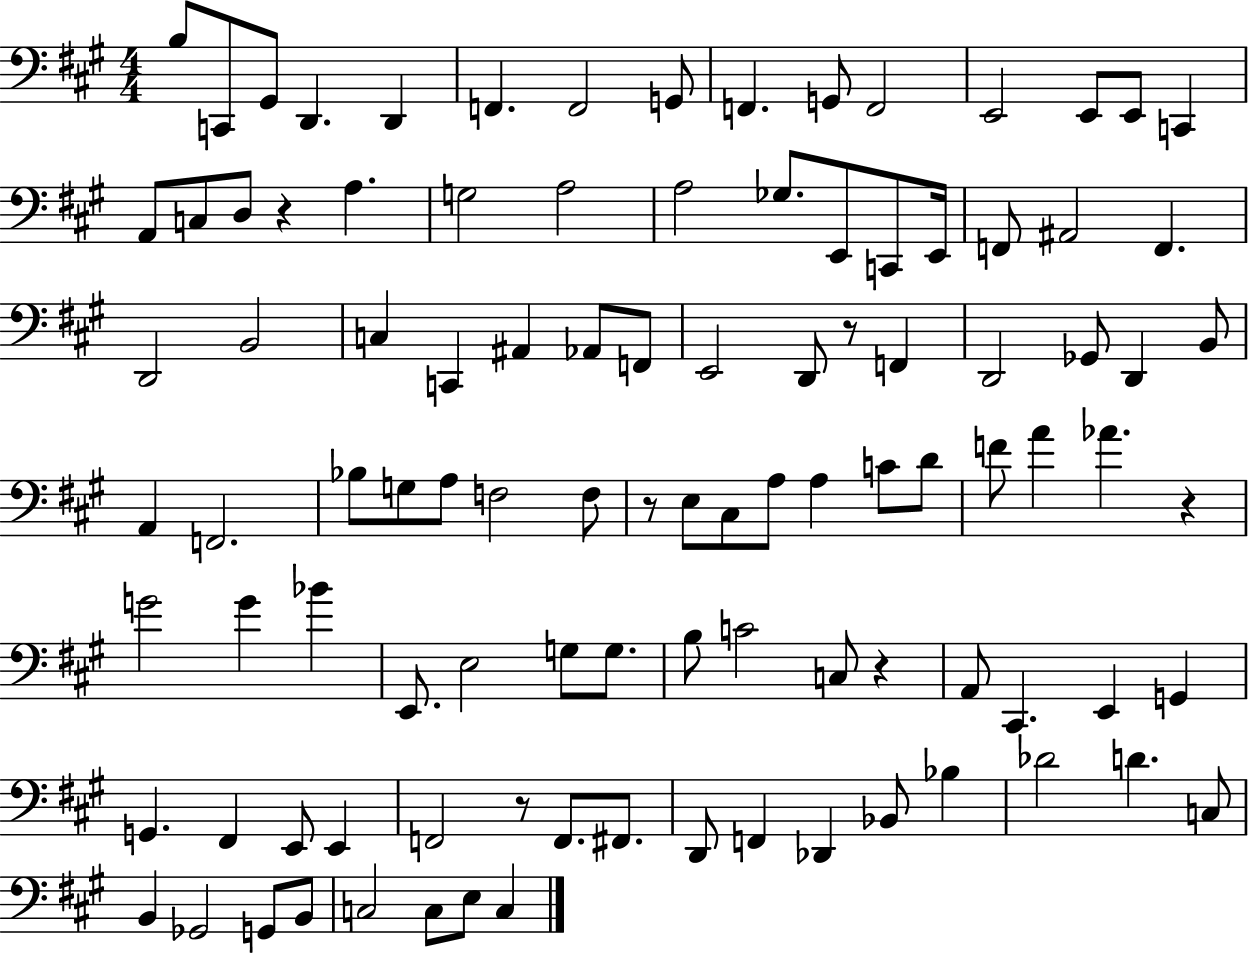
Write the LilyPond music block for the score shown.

{
  \clef bass
  \numericTimeSignature
  \time 4/4
  \key a \major
  b8 c,8 gis,8 d,4. d,4 | f,4. f,2 g,8 | f,4. g,8 f,2 | e,2 e,8 e,8 c,4 | \break a,8 c8 d8 r4 a4. | g2 a2 | a2 ges8. e,8 c,8 e,16 | f,8 ais,2 f,4. | \break d,2 b,2 | c4 c,4 ais,4 aes,8 f,8 | e,2 d,8 r8 f,4 | d,2 ges,8 d,4 b,8 | \break a,4 f,2. | bes8 g8 a8 f2 f8 | r8 e8 cis8 a8 a4 c'8 d'8 | f'8 a'4 aes'4. r4 | \break g'2 g'4 bes'4 | e,8. e2 g8 g8. | b8 c'2 c8 r4 | a,8 cis,4. e,4 g,4 | \break g,4. fis,4 e,8 e,4 | f,2 r8 f,8. fis,8. | d,8 f,4 des,4 bes,8 bes4 | des'2 d'4. c8 | \break b,4 ges,2 g,8 b,8 | c2 c8 e8 c4 | \bar "|."
}